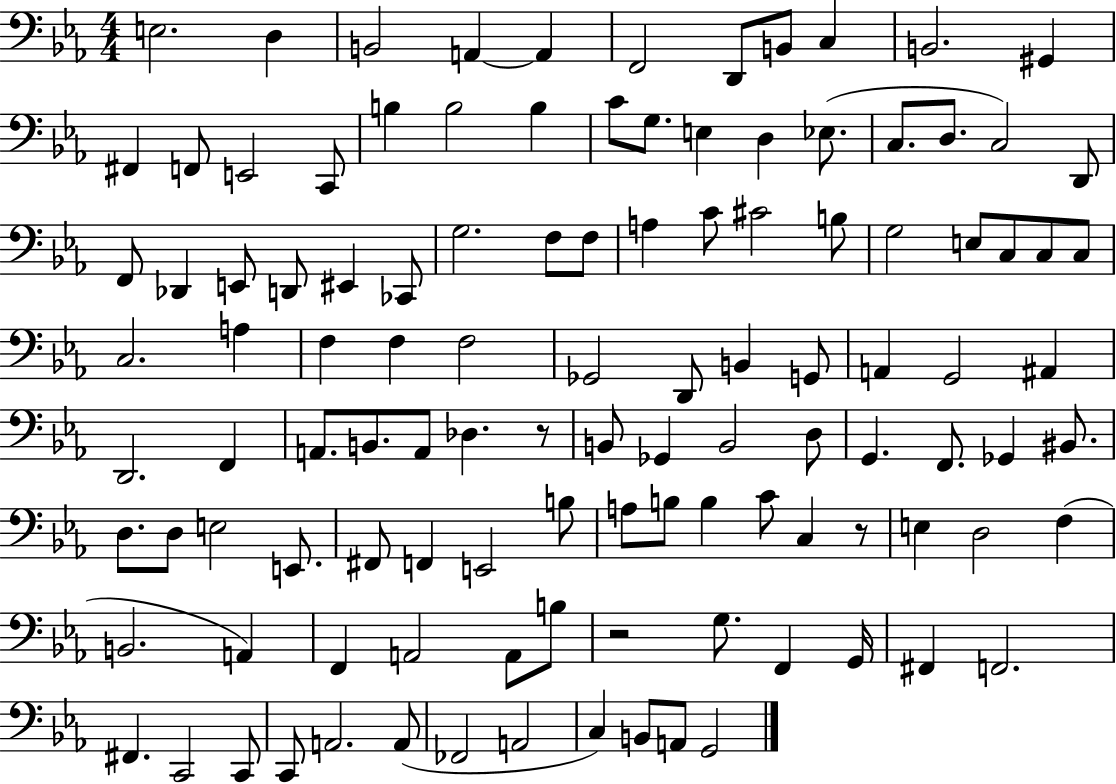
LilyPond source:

{
  \clef bass
  \numericTimeSignature
  \time 4/4
  \key ees \major
  e2. d4 | b,2 a,4~ a,4 | f,2 d,8 b,8 c4 | b,2. gis,4 | \break fis,4 f,8 e,2 c,8 | b4 b2 b4 | c'8 g8. e4 d4 ees8.( | c8. d8. c2) d,8 | \break f,8 des,4 e,8 d,8 eis,4 ces,8 | g2. f8 f8 | a4 c'8 cis'2 b8 | g2 e8 c8 c8 c8 | \break c2. a4 | f4 f4 f2 | ges,2 d,8 b,4 g,8 | a,4 g,2 ais,4 | \break d,2. f,4 | a,8. b,8. a,8 des4. r8 | b,8 ges,4 b,2 d8 | g,4. f,8. ges,4 bis,8. | \break d8. d8 e2 e,8. | fis,8 f,4 e,2 b8 | a8 b8 b4 c'8 c4 r8 | e4 d2 f4( | \break b,2. a,4) | f,4 a,2 a,8 b8 | r2 g8. f,4 g,16 | fis,4 f,2. | \break fis,4. c,2 c,8 | c,8 a,2. a,8( | fes,2 a,2 | c4) b,8 a,8 g,2 | \break \bar "|."
}